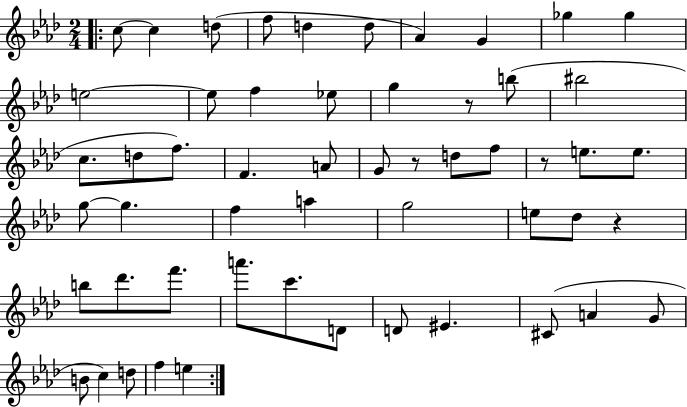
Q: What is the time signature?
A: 2/4